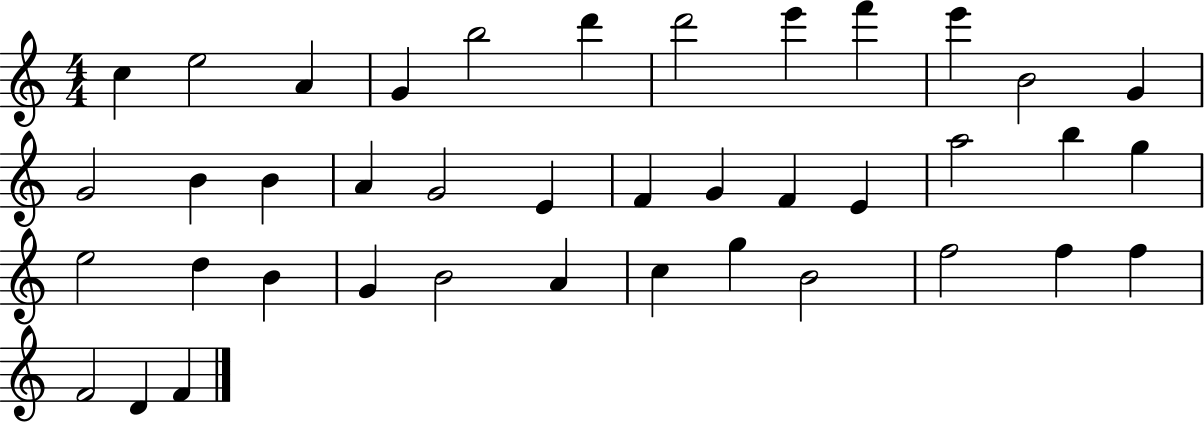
X:1
T:
M:4/4
L:1/8
K:C
c2 e4 A2 | G2 b4 d'2 | d'4 e'2 f'2 | e'2 B4 G2 |
G4 B2 B2 | A2 G4 E2 | F2 G2 F2 E2 | a4 b2 g2 |
e4 d2 B2 | G2 B4 A2 | c2 g2 B4 | f4 f2 f2 |
F4 D2 F2 |]